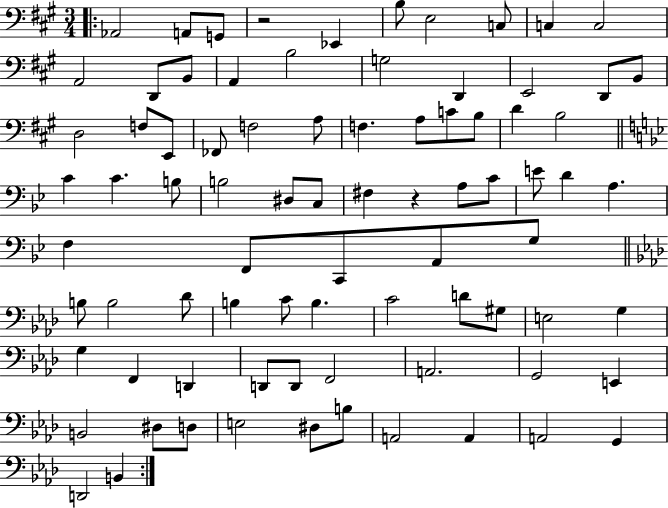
{
  \clef bass
  \numericTimeSignature
  \time 3/4
  \key a \major
  \repeat volta 2 { \bar ".|:" aes,2 a,8 g,8 | r2 ees,4 | b8 e2 c8 | c4 c2 | \break a,2 d,8 b,8 | a,4 b2 | g2 d,4 | e,2 d,8 b,8 | \break d2 f8 e,8 | fes,8 f2 a8 | f4. a8 c'8 b8 | d'4 b2 | \break \bar "||" \break \key bes \major c'4 c'4. b8 | b2 dis8 c8 | fis4 r4 a8 c'8 | e'8 d'4 a4. | \break f4 f,8 c,8 a,8 g8 | \bar "||" \break \key aes \major b8 b2 des'8 | b4 c'8 b4. | c'2 d'8 gis8 | e2 g4 | \break g4 f,4 d,4 | d,8 d,8 f,2 | a,2. | g,2 e,4 | \break b,2 dis8 d8 | e2 dis8 b8 | a,2 a,4 | a,2 g,4 | \break d,2 b,4 | }
}